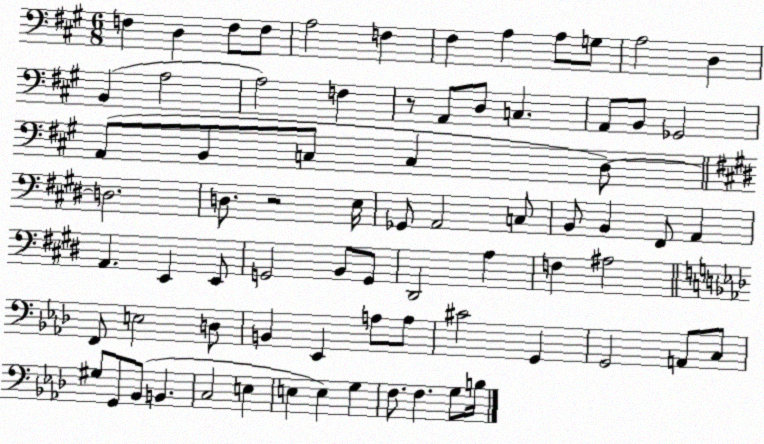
X:1
T:
M:6/8
L:1/8
K:A clef=bass
=F,2 D,2 =F, =F, | A,4 =F,2 | F,2 A,2 A, =G, | A,4 D,2 |
(B,,2 A,4 | A,4) =F,2 | z A,, D, =C,3 | A,, B,, _G,,4 |
(A,, B,, =C, =C,2 D,-) ||
K:E clef=bass
=D,6 | =D,3/2 z4 E,/2 | _G,, A,,4 =C, | B,, B,,2 F,, A,,2 |
A,,3 E,,2 E,, | =G,,4 B,, =G,, | D,,4 A,2 | =F,2 ^A,4 ||
K:Ab clef=bass
F,, =E,4 =D, | =B,,2 E,,2 =A, =A, | ^C4 G,,2 | G,,4 =A,, C, |
^G, =G,, (B,, =B,,3 | C,4 =E,2 | =E,2 =E,2) G,2 | F,3/2 F,3 G, =B,/2 |]